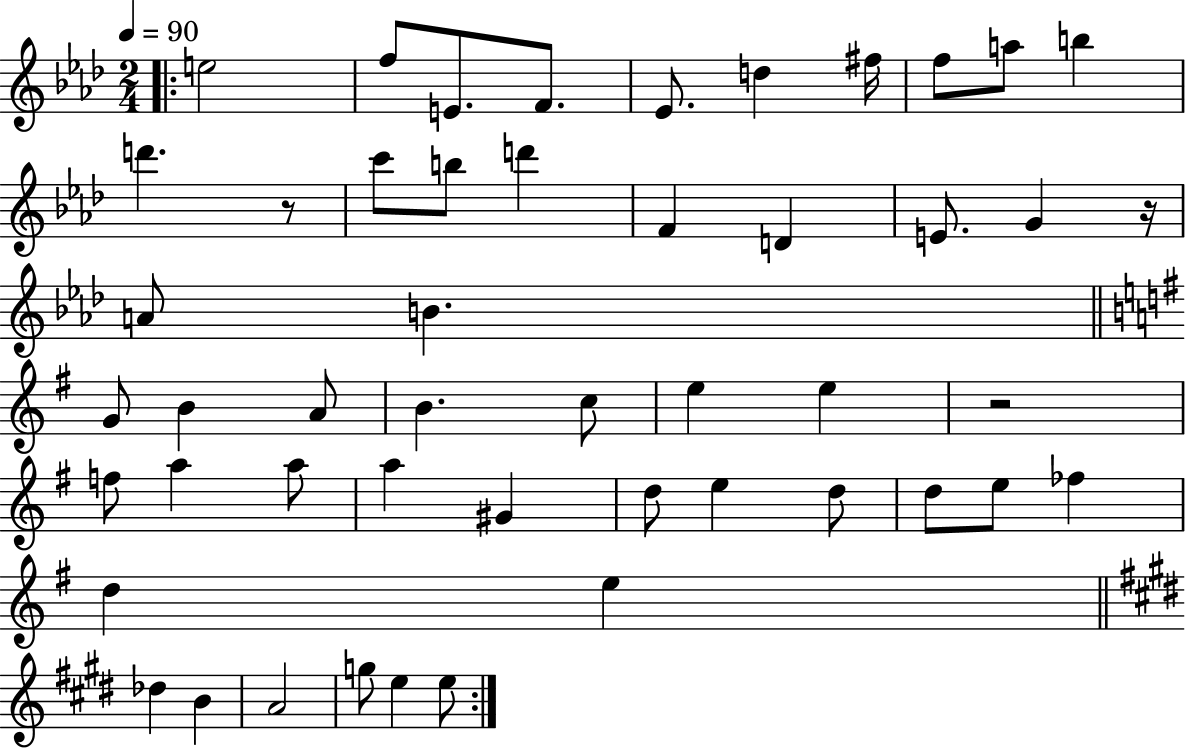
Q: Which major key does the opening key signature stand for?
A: Ab major